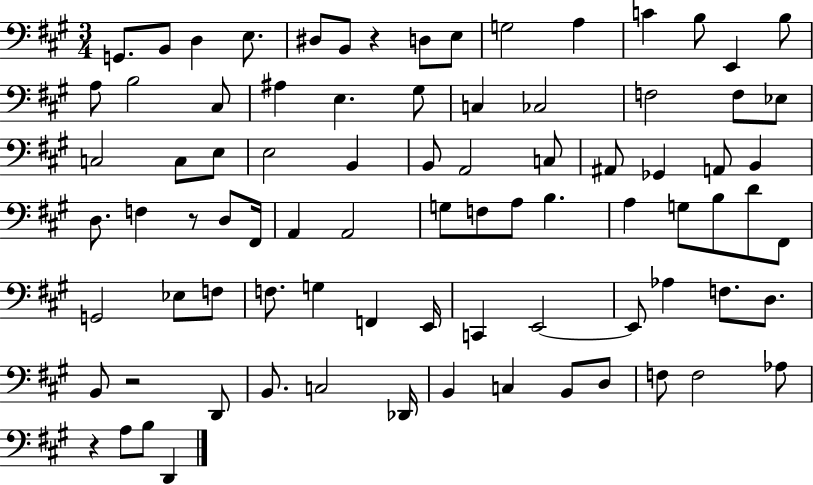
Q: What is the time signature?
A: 3/4